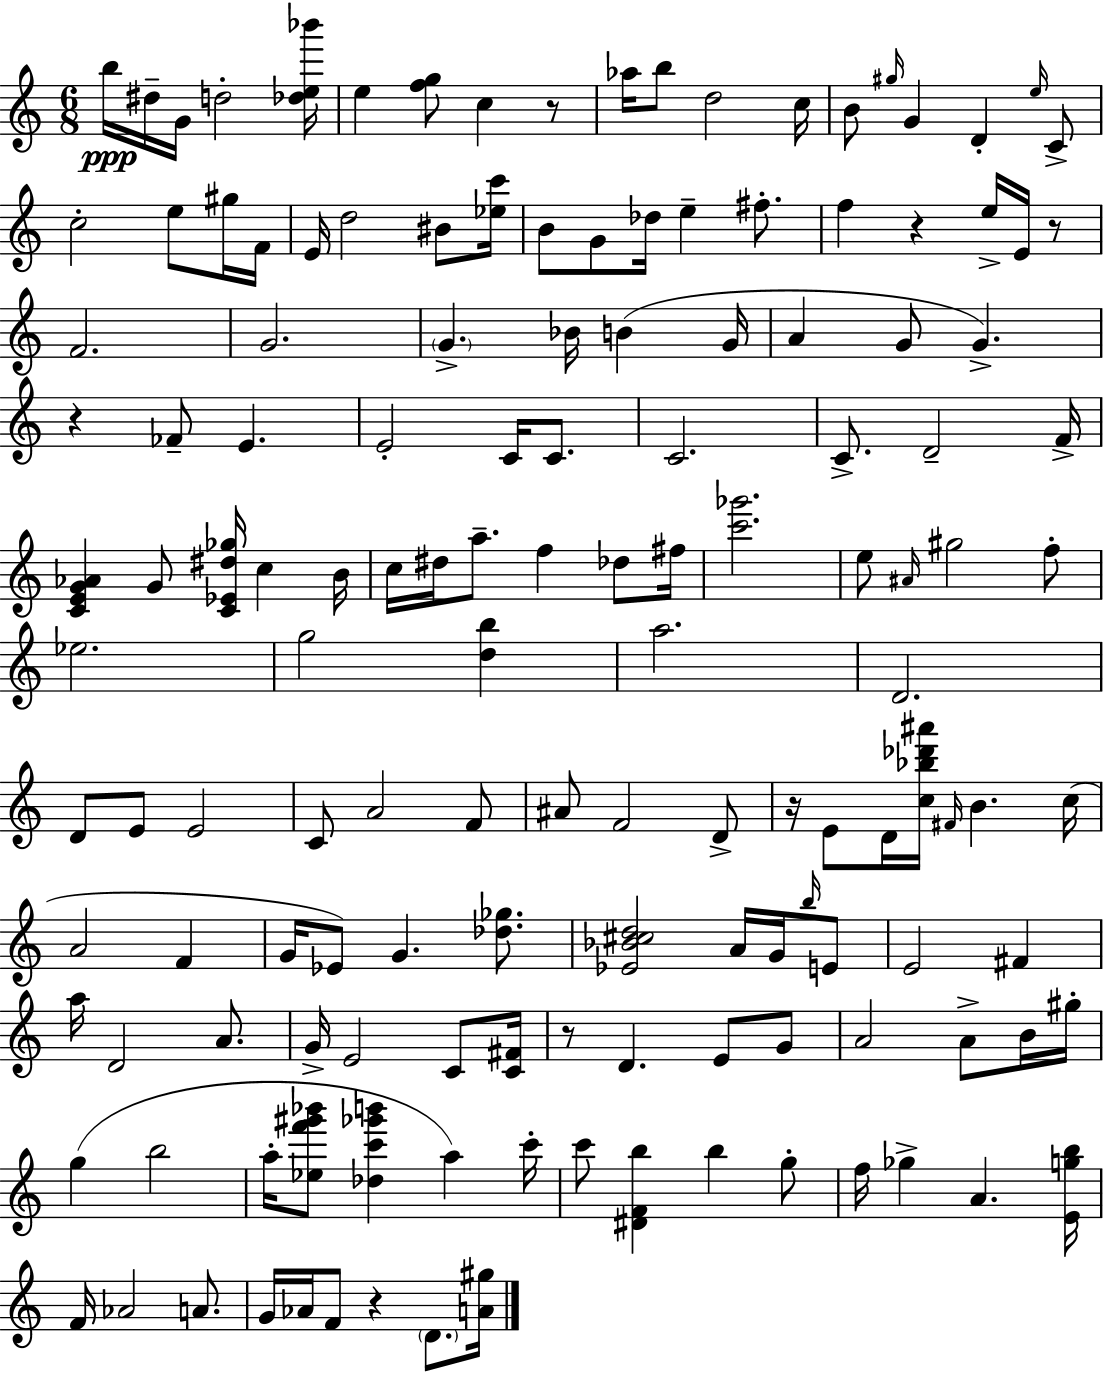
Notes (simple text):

B5/s D#5/s G4/s D5/h [Db5,E5,Bb6]/s E5/q [F5,G5]/e C5/q R/e Ab5/s B5/e D5/h C5/s B4/e {G#5/s} G4/q D4/q {E5/s} C4/e C5/h E5/e G#5/s F4/s E4/s D5/h B#4/e [Eb5,C6]/s B4/e G4/e Db5/s E5/q F#5/e. F5/q R/q E5/s E4/s R/e F4/h. G4/h. G4/q. Bb4/s B4/q G4/s A4/q G4/e G4/q. R/q Fb4/e E4/q. E4/h C4/s C4/e. C4/h. C4/e. D4/h F4/s [C4,E4,G4,Ab4]/q G4/e [C4,Eb4,D#5,Gb5]/s C5/q B4/s C5/s D#5/s A5/e. F5/q Db5/e F#5/s [C6,Gb6]/h. E5/e {A#4/s} G#5/h F5/e Eb5/h. G5/h [D5,B5]/q A5/h. D4/h. D4/e E4/e E4/h C4/e A4/h F4/e A#4/e F4/h D4/e R/s E4/e D4/s [C5,Bb5,Db6,A#6]/s {F#4/s} B4/q. C5/s A4/h F4/q G4/s Eb4/e G4/q. [Db5,Gb5]/e. [Eb4,Bb4,C#5,D5]/h A4/s G4/s {B5/s} E4/e E4/h F#4/q A5/s D4/h A4/e. G4/s E4/h C4/e [C4,F#4]/s R/e D4/q. E4/e G4/e A4/h A4/e B4/s G#5/s G5/q B5/h A5/s [Eb5,F6,G#6,Bb6]/e [Db5,C6,Gb6,B6]/q A5/q C6/s C6/e [D#4,F4,B5]/q B5/q G5/e F5/s Gb5/q A4/q. [E4,G5,B5]/s F4/s Ab4/h A4/e. G4/s Ab4/s F4/e R/q D4/e. [A4,G#5]/s